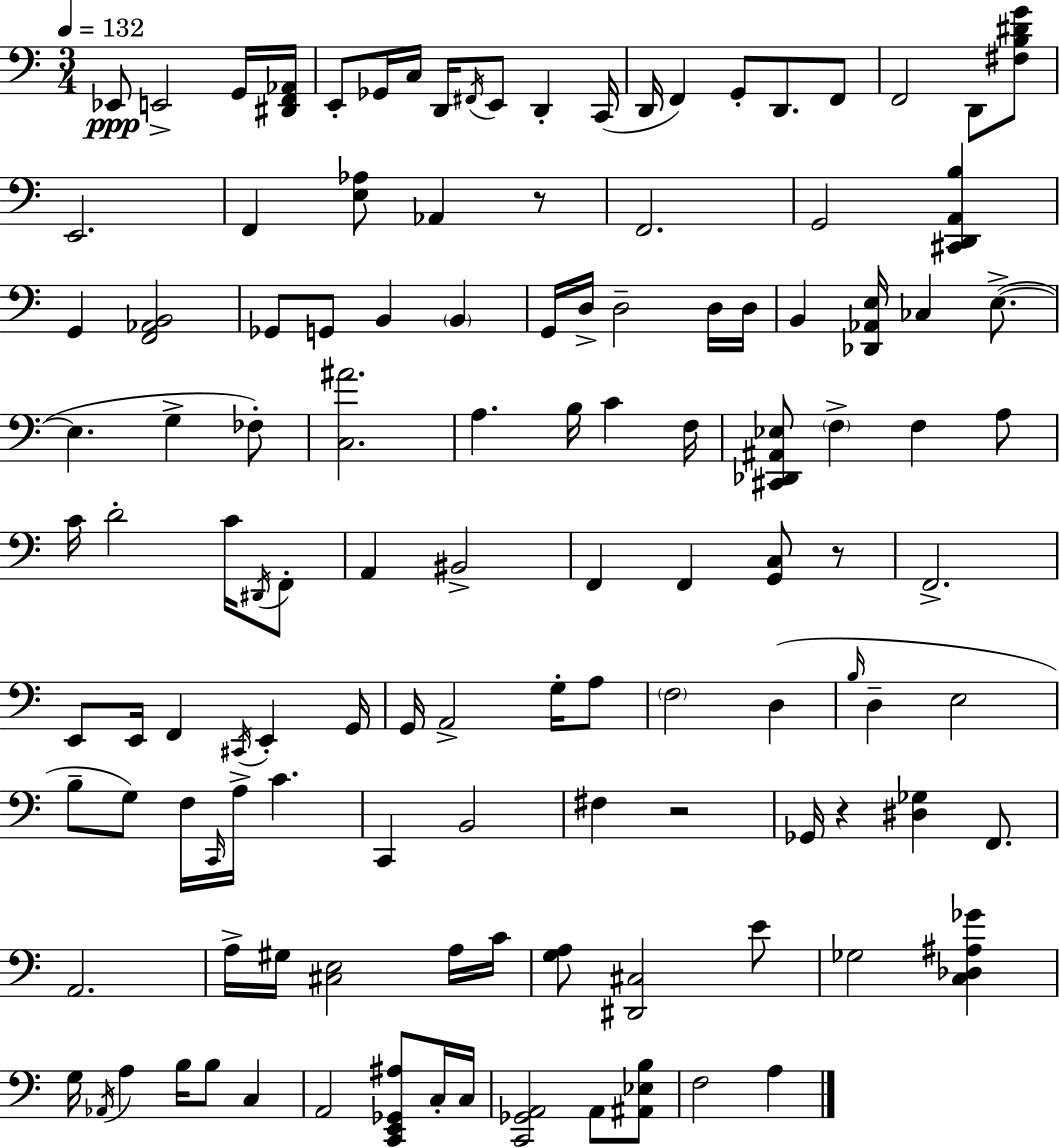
X:1
T:
M:3/4
L:1/8
Q:1/4=132
K:Am clef=bass
!ppp!_E,, !accent!=E,,4 G,,/2 [^D,,F,,_A,,]/2 | .E,, _G,,/2 C,/2 D,,/2 {/^F,,/2} E,, .D,,2 (C,,/2 | D,,/2 F,,2) .G,, D,,3/2 F,, | F,,4 D,, [^F,B,^DG] |
E,,6 | F,,2 [E,_A,] _A,,2 z | F,,6 | G,,4 [^C,,D,,A,,B,]2 |
G,,2 [F,,_A,,B,,]4 | _G,, =G,, B,,2 B,,2 | G,,/2 !accent!D,/2 !tenuto!D,4 D,/2 D,/2 | B,,2 [_D,,_A,,E,]/2 _C,2 (!accent!E,3/2- |
E,3 !accent!G,2 ._F,) | [C,^A]6 | A,3 B,/2 C2 F,/2 | [^C,,_D,,^A,,_E,] !accent!F,2 F,2 =A, |
C/2 .D4 C/2 {/^D,,/2} .F,, | A,,2 !accent!^B,,4 | F,,2 F,,2 [G,,C,] z | !accent!F,,6 |
E,, E,,/2 F,,2 {/^C,,/2} .E,,2 G,,/2 | G,,/2 !accent!A,,4 .G,/2 A, | F,4 (D,2 | {B,/2} !tenuto!D,2 E,4 |
!tenuto!B, G,) F,/2 {C,,/2} !accent!A,/2 C3 | C,,2 B,,4 | ^F,2 z4 | _G,,/2 z2 [^D,_G,]2 F,,3/2 |
A,,6 | !accent!A,/2 ^G,/2 [^C,E,]4 A,/2 =C/2 | [G,A,] [^D,,^C,]4 E | _G,4 [C,_D,^A,_G]2 |
G,/2 {/_A,,/2} =A,2 B,/2 B, C,2 | A,,4 [C,,E,,_G,,^A,] .C,/2 C,/2 | [C,,_G,,A,,]4 A,, [^A,,_E,B,] | F,4 A,2 |]